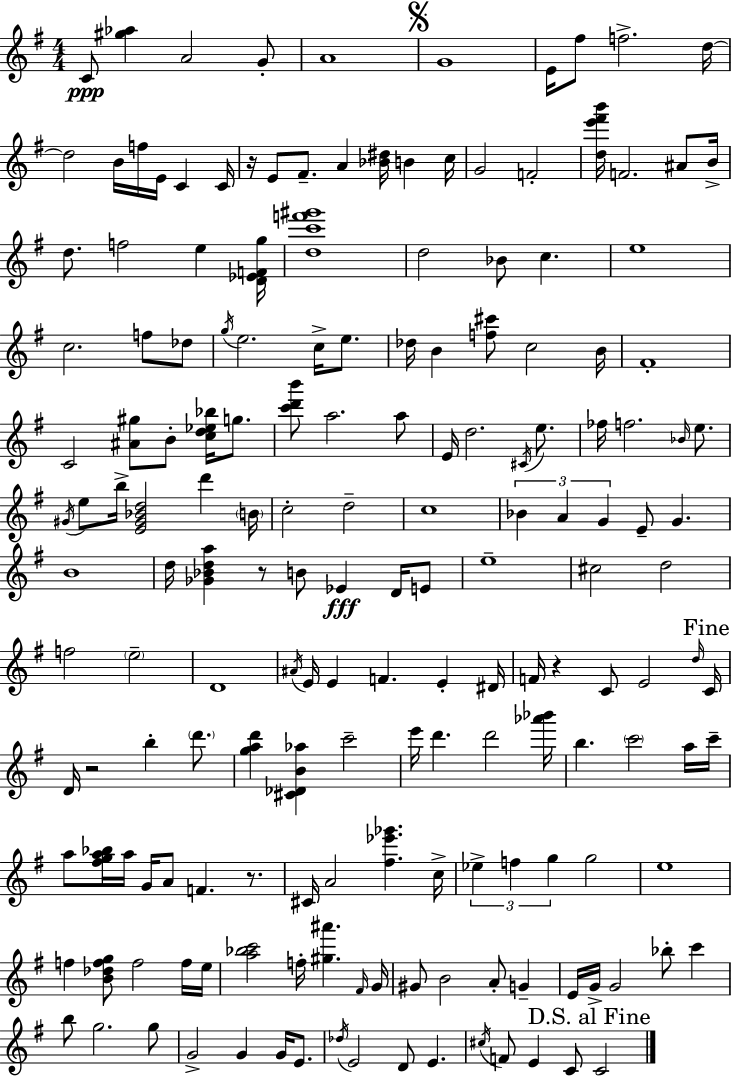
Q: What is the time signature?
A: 4/4